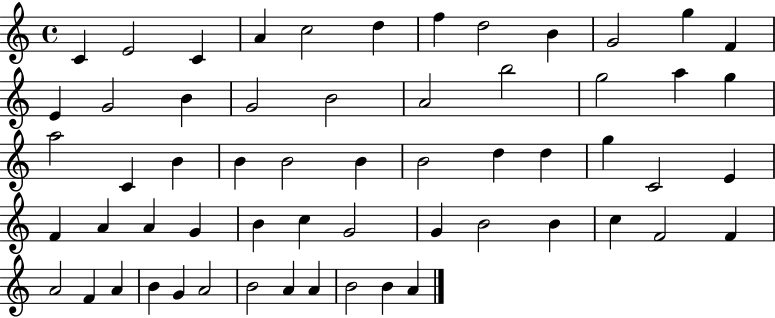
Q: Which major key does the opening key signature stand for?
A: C major